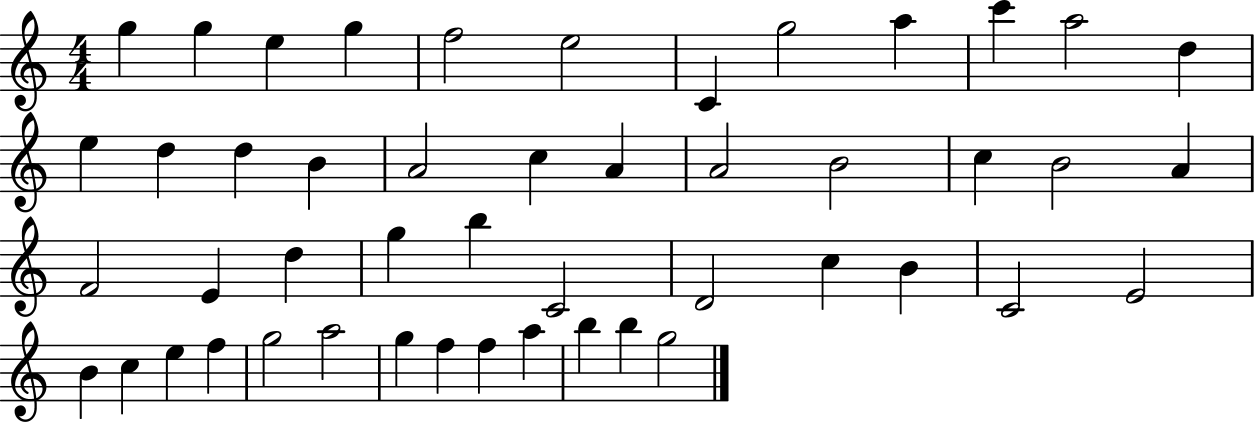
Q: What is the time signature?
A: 4/4